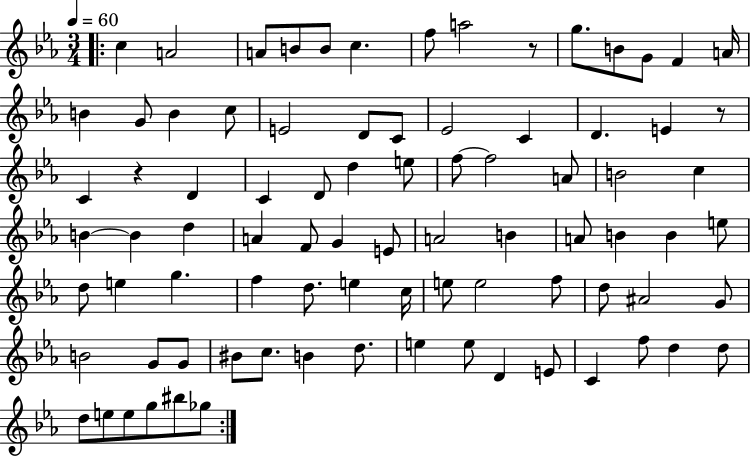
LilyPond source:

{
  \clef treble
  \numericTimeSignature
  \time 3/4
  \key ees \major
  \tempo 4 = 60
  \repeat volta 2 { \bar ".|:" c''4 a'2 | a'8 b'8 b'8 c''4. | f''8 a''2 r8 | g''8. b'8 g'8 f'4 a'16 | \break b'4 g'8 b'4 c''8 | e'2 d'8 c'8 | ees'2 c'4 | d'4. e'4 r8 | \break c'4 r4 d'4 | c'4 d'8 d''4 e''8 | f''8~ f''2 a'8 | b'2 c''4 | \break b'4~ b'4 d''4 | a'4 f'8 g'4 e'8 | a'2 b'4 | a'8 b'4 b'4 e''8 | \break d''8 e''4 g''4. | f''4 d''8. e''4 c''16 | e''8 e''2 f''8 | d''8 ais'2 g'8 | \break b'2 g'8 g'8 | bis'8 c''8. b'4 d''8. | e''4 e''8 d'4 e'8 | c'4 f''8 d''4 d''8 | \break d''8 e''8 e''8 g''8 bis''8 ges''8 | }
}